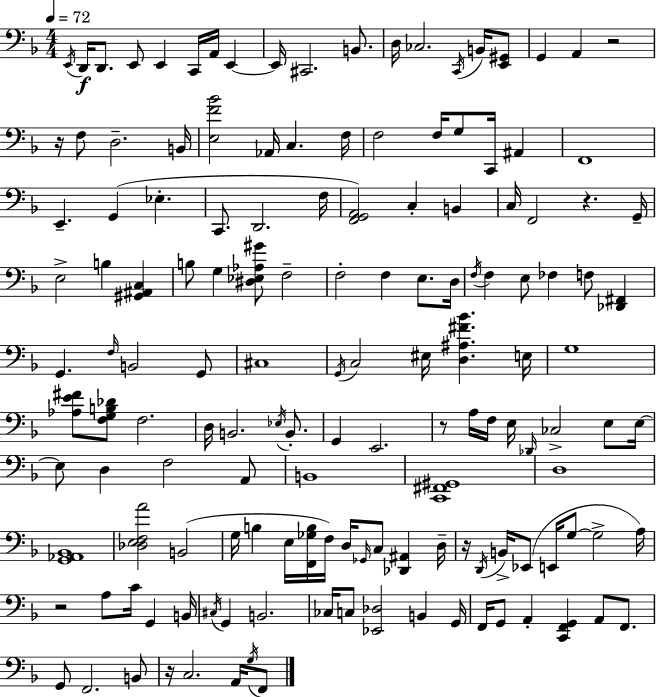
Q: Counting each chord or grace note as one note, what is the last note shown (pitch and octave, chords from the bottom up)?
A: F2